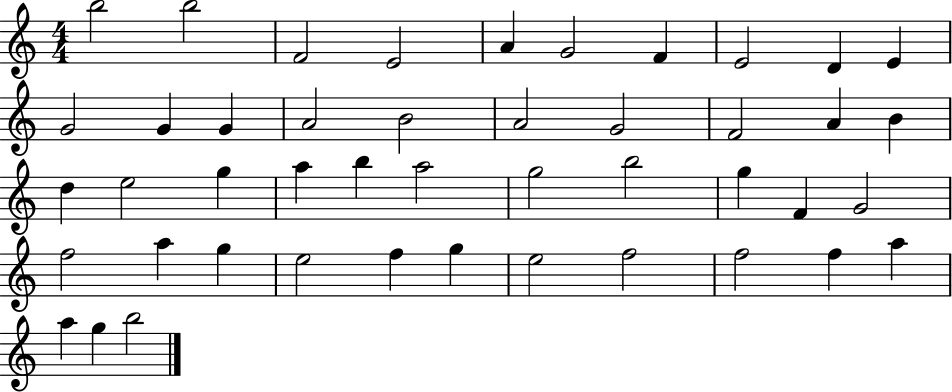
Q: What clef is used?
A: treble